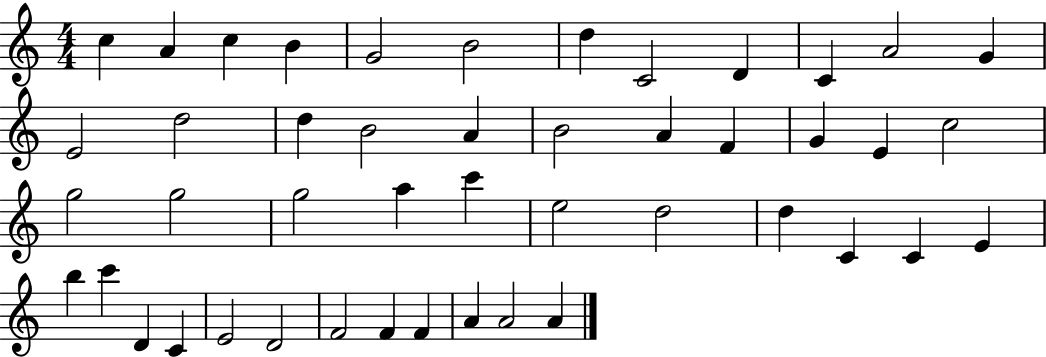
X:1
T:
M:4/4
L:1/8
K:C
c2 A2 c2 B2 | G4 B4 | d2 C4 D2 | C2 A4 G2 |
E4 d4 | d2 B4 A2 | B4 A2 F2 | G2 E2 c4 |
g4 g4 | g4 a2 c'2 | e4 d4 | d2 C2 C2 E2 |
b2 c'2 D2 C2 | E4 D4 | F4 F2 F2 | A2 A4 A2 |]